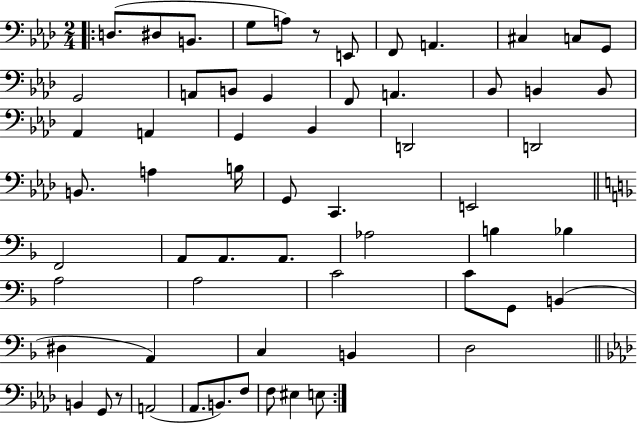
X:1
T:
M:2/4
L:1/8
K:Ab clef=bass
|: (=D,3/2 ^D, =B,,3/2 | G, =A,) z =E,, | F,, =A,,3 | ^C,2 =C, G,, |
G,,4 | =A,, =B,, G,,2 | F,, =A,,3 | B,, =B,,2 =B,, |
A,,2 =A,,2 | G,,2 B,,2 | =D,,4 | =D,,4 |
=B,,3/2 =A,2 =B,/2 | G,, C,,3 | =E,,4 ||
K:F clef=bass
F,,4 | A,, A,,3/2 A,,3/2 | _A,4 | =B,2 _B,2 |
A,4 | A,4 | C4 | C G,, (=B,,2 |
^D,2 A,,2) | C,2 =B,,2 | D,4 ||
K:Fm clef=bass
=B,,2 G,, z | (=A,,4 | A,,3/2 =B,,3/2) F, | F, ^E,2 =E, :|